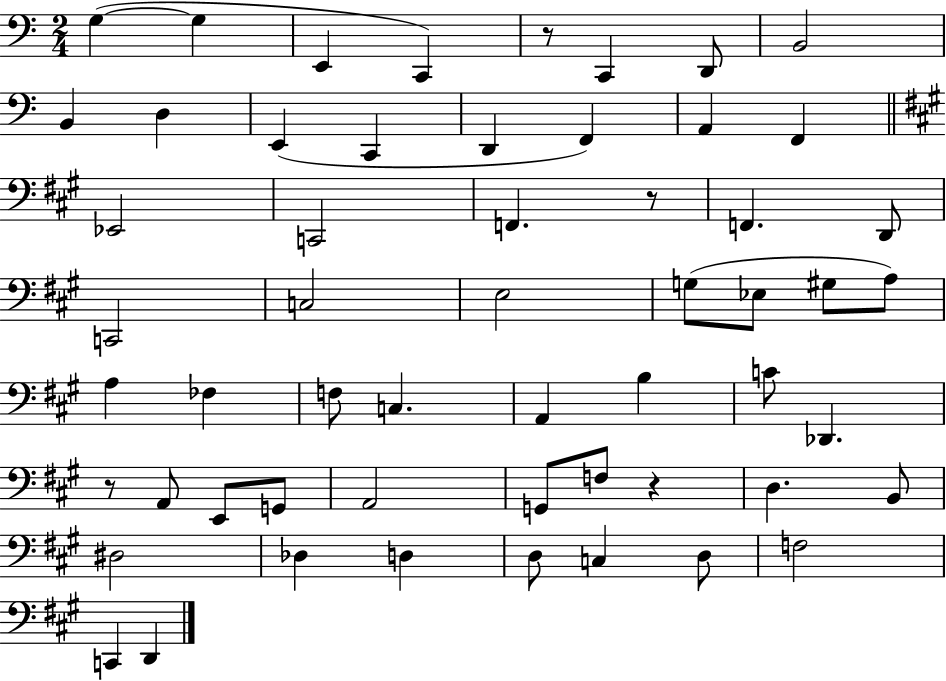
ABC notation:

X:1
T:
M:2/4
L:1/8
K:C clef=bass
(G,2- G,2 | E,,2 C,,2) | z C,,2 D,, | B,,4 |
B,,2 D,2 | (E,,2 C,,2 | D,,2 F,,2) | A,,2 F,,2 ||
K:A clef=bass
_E,,4 | =C,,4 | =F,,3 z | =F,,3 D,, |
=C,,4 | =C,4 | E,4 | (=G, _E, ^G, A,) |
A,2 _F,2 | =F, =C,3 | A,,2 B,2 | =C _D,,3 |
z A,, E,, =G,, | A,,4 | =G,, =F, z2 | D,3 B,, |
^D,4 | _D,2 =D,2 | D, =C,2 D, | =F,4 |
=C,,2 D,,2 |]